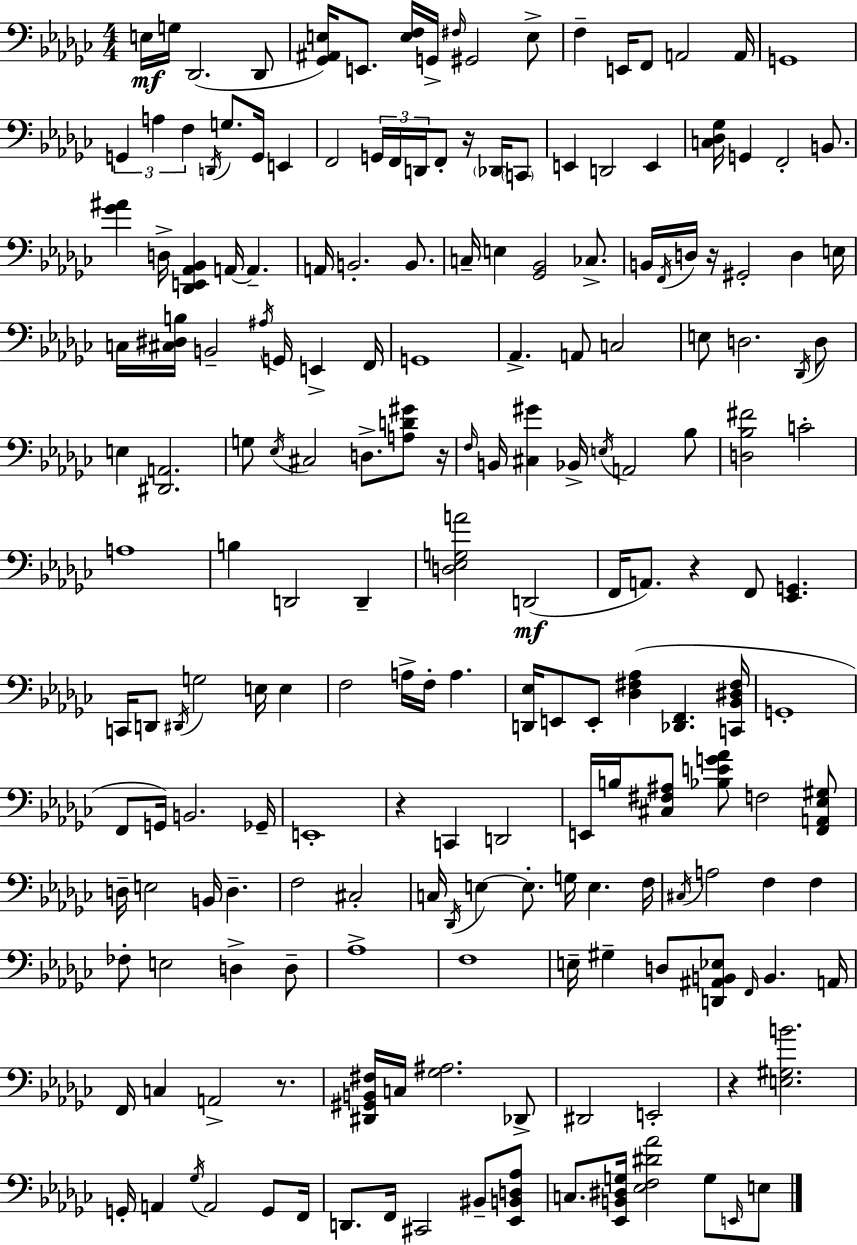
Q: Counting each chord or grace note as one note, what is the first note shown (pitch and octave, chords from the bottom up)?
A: E3